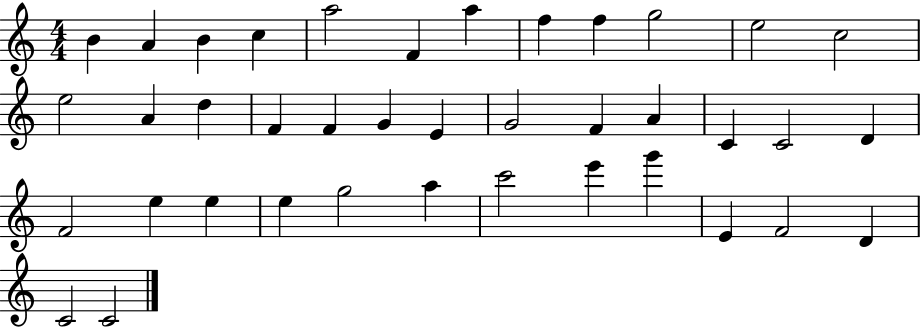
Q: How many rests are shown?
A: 0